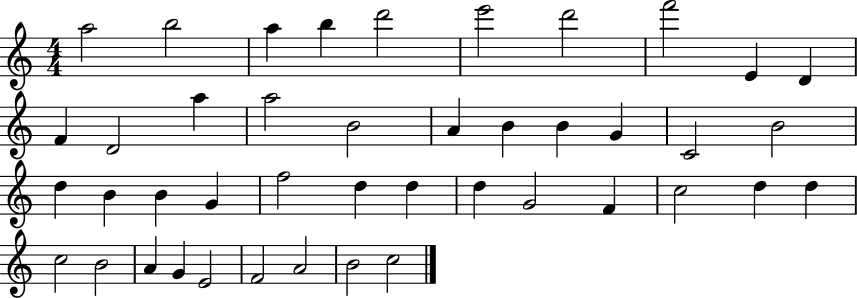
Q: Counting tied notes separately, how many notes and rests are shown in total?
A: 43